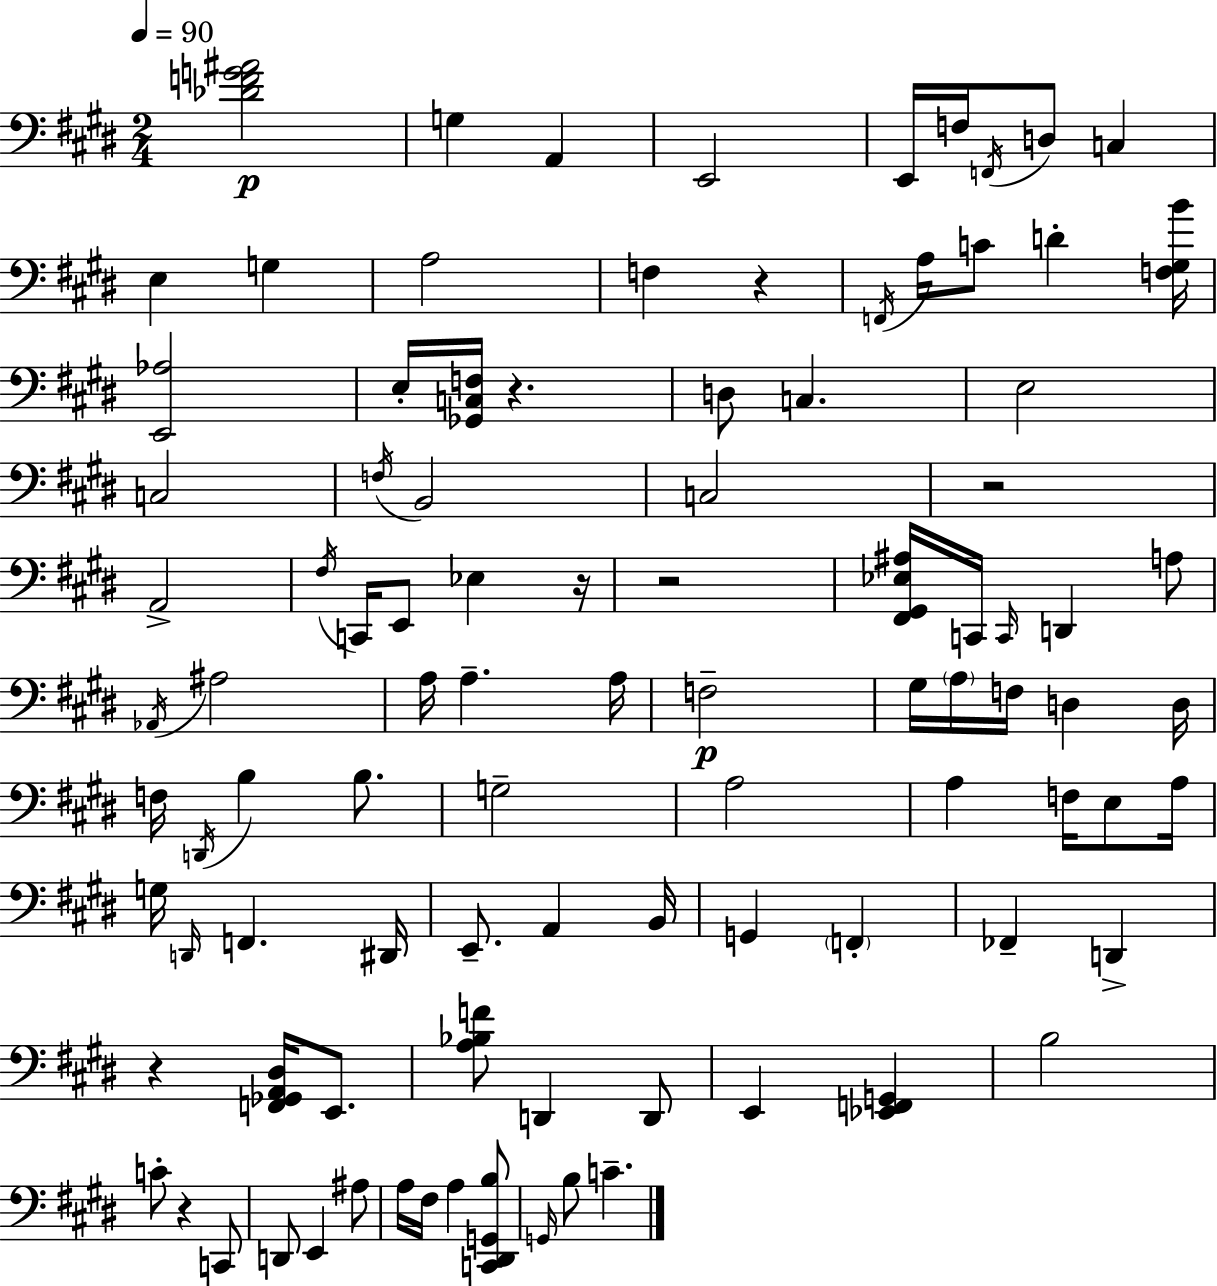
{
  \clef bass
  \numericTimeSignature
  \time 2/4
  \key e \major
  \tempo 4 = 90
  <des' f' g' ais'>2\p | g4 a,4 | e,2 | e,16 f16 \acciaccatura { f,16 } d8 c4 | \break e4 g4 | a2 | f4 r4 | \acciaccatura { f,16 } a16 c'8 d'4-. <f gis b'>16 | \break <e, aes>2 | e16-. <ges, c f>16 r4. | d8 c4. | e2 | \break c2 | \acciaccatura { f16 } b,2 | c2 | r2 | \break a,2-> | \acciaccatura { fis16 } c,16 e,8 ees4 r16 | r2 | <fis, gis, ees ais>16 c,16 \grace { c,16 } d,4 a8 | \break \acciaccatura { aes,16 } ais2 | a16 a4.-- a16 | f2--\p | gis16 \parenthesize a16 f16 d4 d16 | \break f16 \acciaccatura { d,16 } b4 b8. | g2-- | a2 | a4 f16 e8 a16 | \break g16 \grace { d,16 } f,4. dis,16 | e,8.-- a,4 b,16 | g,4 \parenthesize f,4-. | fes,4-- d,4-> | \break r4 <f, ges, a, dis>16 e,8. | <a bes f'>8 d,4 d,8 | e,4 <ees, f, g,>4 | b2 | \break c'8-. r4 c,8 | d,8 e,4 ais8 | a16 fis16 a4 <c, dis, g, b>8 | \grace { g,16 } b8 c'4.-- | \break \bar "|."
}